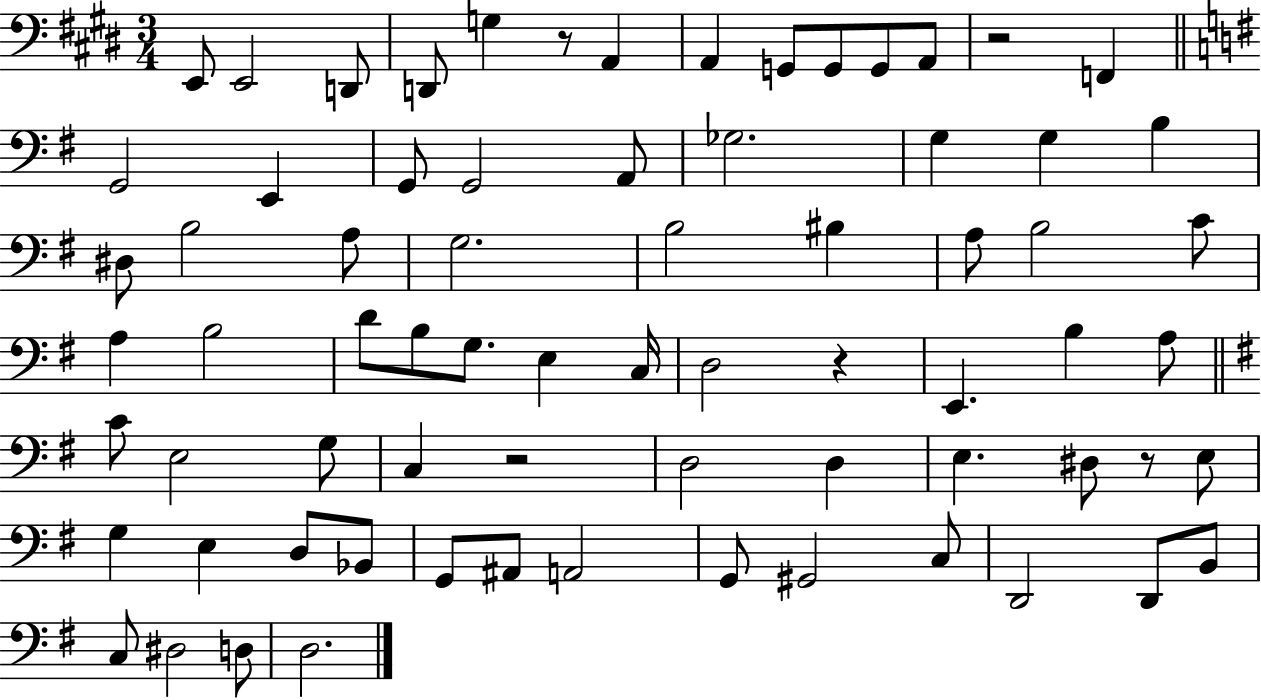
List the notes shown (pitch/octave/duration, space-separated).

E2/e E2/h D2/e D2/e G3/q R/e A2/q A2/q G2/e G2/e G2/e A2/e R/h F2/q G2/h E2/q G2/e G2/h A2/e Gb3/h. G3/q G3/q B3/q D#3/e B3/h A3/e G3/h. B3/h B#3/q A3/e B3/h C4/e A3/q B3/h D4/e B3/e G3/e. E3/q C3/s D3/h R/q E2/q. B3/q A3/e C4/e E3/h G3/e C3/q R/h D3/h D3/q E3/q. D#3/e R/e E3/e G3/q E3/q D3/e Bb2/e G2/e A#2/e A2/h G2/e G#2/h C3/e D2/h D2/e B2/e C3/e D#3/h D3/e D3/h.